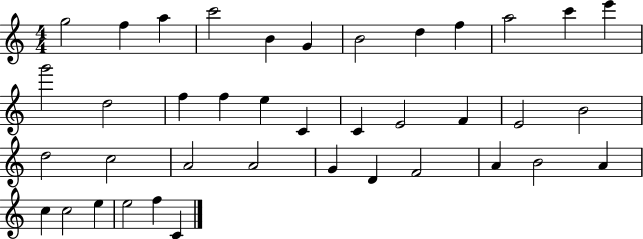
{
  \clef treble
  \numericTimeSignature
  \time 4/4
  \key c \major
  g''2 f''4 a''4 | c'''2 b'4 g'4 | b'2 d''4 f''4 | a''2 c'''4 e'''4 | \break g'''2 d''2 | f''4 f''4 e''4 c'4 | c'4 e'2 f'4 | e'2 b'2 | \break d''2 c''2 | a'2 a'2 | g'4 d'4 f'2 | a'4 b'2 a'4 | \break c''4 c''2 e''4 | e''2 f''4 c'4 | \bar "|."
}